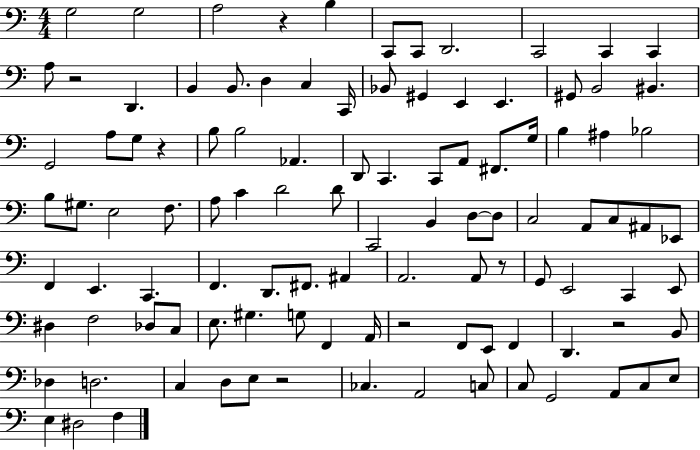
X:1
T:
M:4/4
L:1/8
K:C clef=bass
G,4 G,4 | A,4 z2 B,2 | C,, C,, D,,6 | C,,4 C,,2 C,,2 |
A, z4 D,,3 | B,,2 B,,3/2 D,2 C,2 C,,/2 | _B,, ^G,,2 E,,2 E,,3 | ^G,, B,,4 ^B,,3 |
G,,4 A, G, z2 | B, B,4 _A,,3 | D,, C,,3 C,, A,, ^F,,3/2 G,/2 | B,2 ^A,2 _B,4 |
B, ^G,3/2 E,4 F,3/2 | A, C2 D4 D | C,,4 B,,2 D,- D, | C,4 A,, C, ^A,, _E,, |
F,,2 E,,3 C,,3 | F,,3 D,,3/2 ^F,,3/2 ^A,,2 | A,,6 A,, z | G,, E,,4 C,,2 E,, |
^D,2 F,4 _D, C, | E,3/2 ^G,3 =G, F,,2 A,,/2 | z4 F,, E,, F,,2 | D,,3 z4 B,, |
_D,2 =D,6 | C,2 D, E, z4 | _C,3 A,,4 =C, | C, G,,4 A,, C, E, |
E,2 ^D,4 F,2 |]